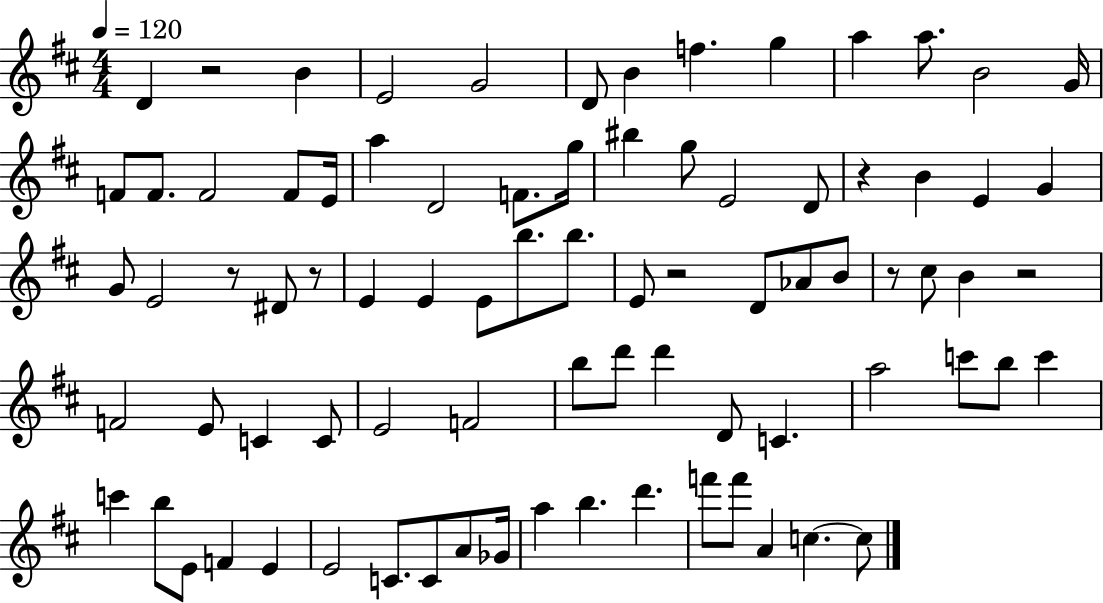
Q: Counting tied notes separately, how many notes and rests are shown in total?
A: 82